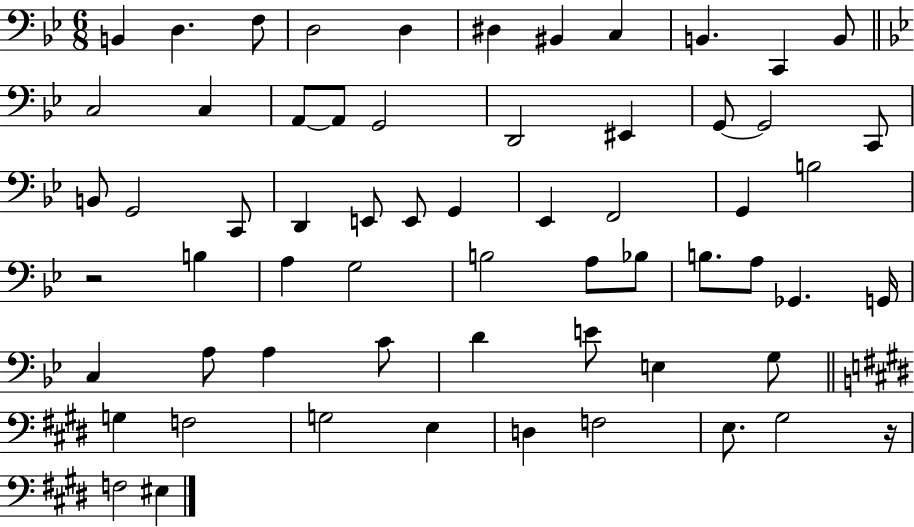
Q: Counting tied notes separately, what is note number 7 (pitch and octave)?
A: B#2